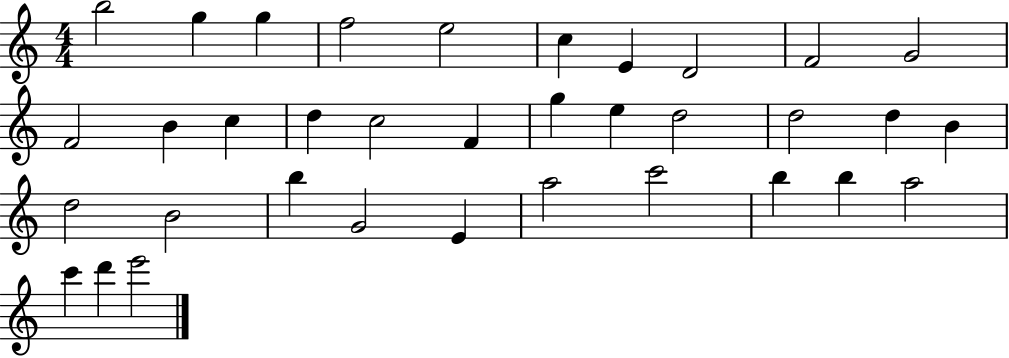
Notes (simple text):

B5/h G5/q G5/q F5/h E5/h C5/q E4/q D4/h F4/h G4/h F4/h B4/q C5/q D5/q C5/h F4/q G5/q E5/q D5/h D5/h D5/q B4/q D5/h B4/h B5/q G4/h E4/q A5/h C6/h B5/q B5/q A5/h C6/q D6/q E6/h